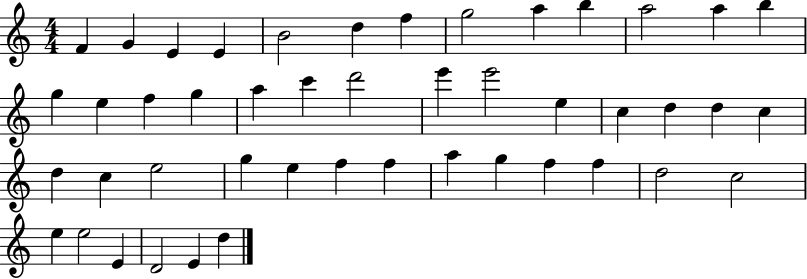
X:1
T:
M:4/4
L:1/8
K:C
F2 G2 E2 E2 | B4 d2 f2 | g4 a2 b2 | a4 a2 b2 |
g2 e2 f2 g2 | a2 c'2 d'4 | e'2 e'4 e2 | c2 d2 d2 c2 |
d2 c2 e4 | g2 e2 f2 f2 | a2 g2 f2 f2 | d4 c4 |
e2 e4 E2 | D4 E2 d2 |]